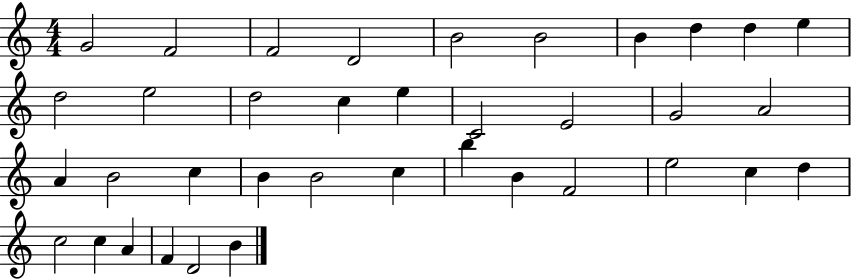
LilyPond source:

{
  \clef treble
  \numericTimeSignature
  \time 4/4
  \key c \major
  g'2 f'2 | f'2 d'2 | b'2 b'2 | b'4 d''4 d''4 e''4 | \break d''2 e''2 | d''2 c''4 e''4 | c'2 e'2 | g'2 a'2 | \break a'4 b'2 c''4 | b'4 b'2 c''4 | b''4 b'4 f'2 | e''2 c''4 d''4 | \break c''2 c''4 a'4 | f'4 d'2 b'4 | \bar "|."
}